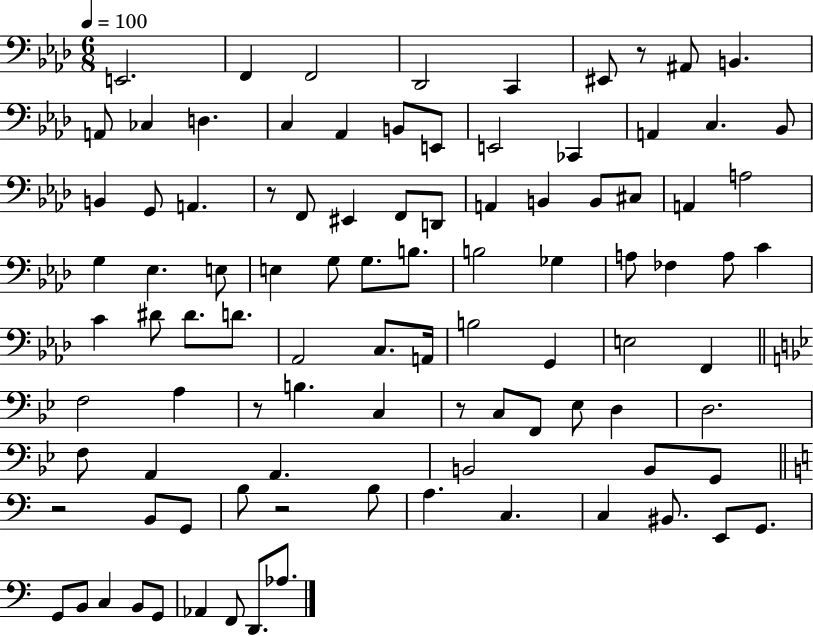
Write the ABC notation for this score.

X:1
T:
M:6/8
L:1/8
Q:1/4=100
K:Ab clef=bass
=E,,6 | F,,2 F,,4 | D,,4 C,,2 | ^E,, z ^A,, =B,,3 |
=A,, _C,2 =D,3 | C,2 A,,2 =B,, =E,, | =E,,4 _C,,2 | =A,,2 C,3 B,, |
=B,,2 G,, =A,,3 | z F,, ^E,,2 F,, =D,, | =A,,2 =B,,2 =B,, ^C, | =A,,2 =A,4 |
G,2 E,3 =E, | =E,2 G, G,3/2 =B,3/2 | =B,4 _G,2 | =A, _F,2 =A, C2 |
C2 ^D ^D3/2 =D3/2 | A,,4 C,3/2 =A,,/2 | =B,4 G,,2 | =E,4 F,,2 ||
K:Gm clef=bass
F,4 A,2 | z =B,3 C,2 | z C, F,, E, D,2 | D,6 |
F, A,,2 A,,3 | =B,,4 =B,, G,, ||
K:Am clef=bass
z4 B,, G,, | B, z4 B, | A,3 C,3 | C,2 ^B,,3/2 E,, G,,3/2 |
G,, B,, C,2 B,, G,, | _A,,2 F,, D,,3/2 _A,3/2 |]